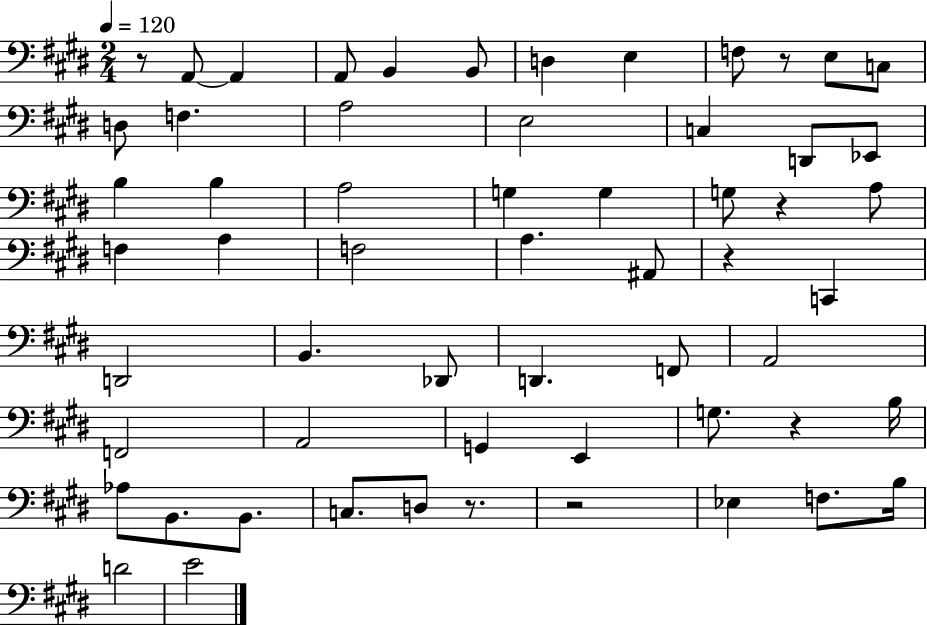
X:1
T:
M:2/4
L:1/8
Q:1/4=120
K:E clef=bass
z A,,- A,,2 | A,, B,,2 B,, | =D,2 E,2 | =F, z E, =C, |
=D, =F,3 | A,4 | E,4 | =C,2 =D,, _E,, |
B,2 B,2 | A,4 | =G,2 =G,2 | =G, z2 A, |
=F,2 A,2 | =F,4 | A,3 ^A,, | z2 =C,,2 |
=D,,4 | B,,3 _D,, | =D,,3 =F,, | A,,4 |
=F,,4 | A,,4 | =G,,2 E,,2 | =G,3/2 z2 B,/2 |
_A, B,,3/2 B,,3/2 | =C,3/2 =D, z3/2 | z4 | _E,2 =F,3/2 B,/2 |
=D4 | E4 |]